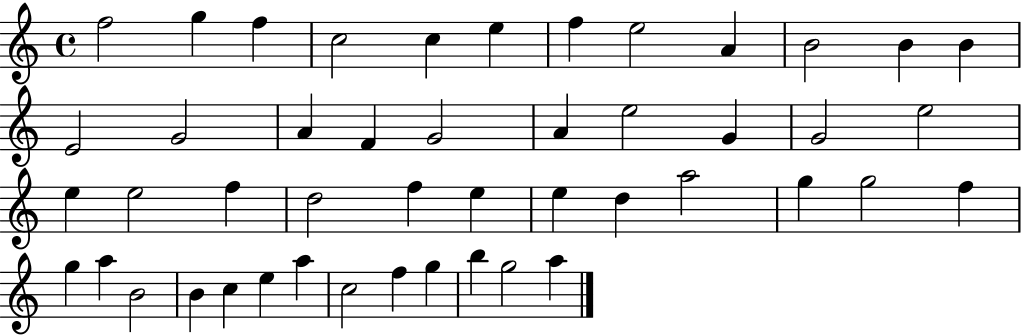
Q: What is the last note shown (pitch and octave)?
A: A5